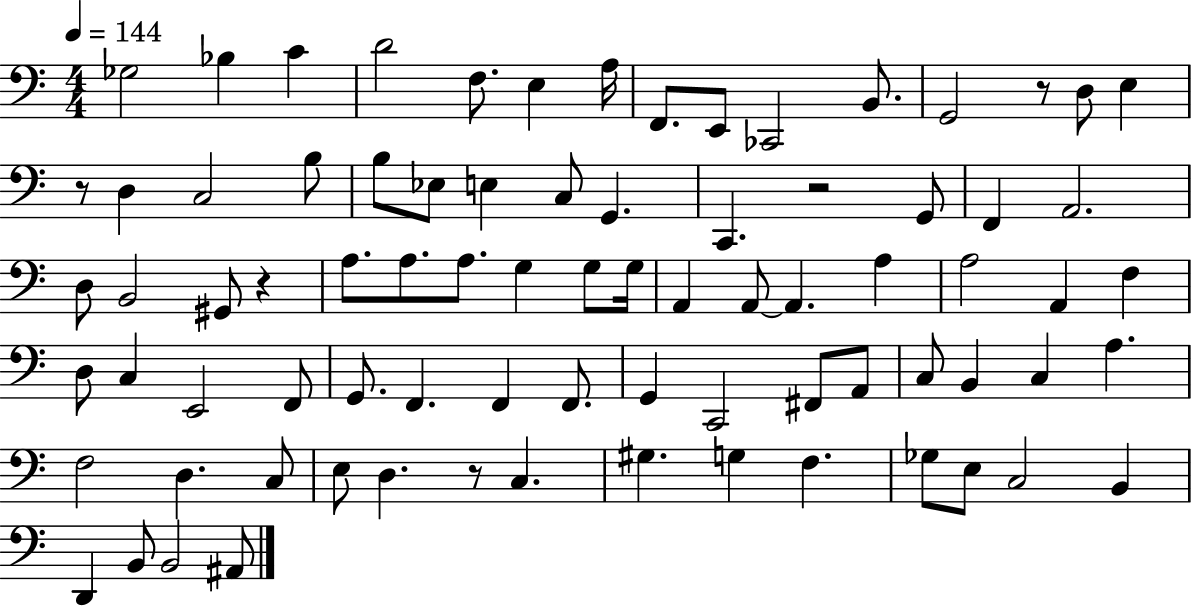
{
  \clef bass
  \numericTimeSignature
  \time 4/4
  \key c \major
  \tempo 4 = 144
  ges2 bes4 c'4 | d'2 f8. e4 a16 | f,8. e,8 ces,2 b,8. | g,2 r8 d8 e4 | \break r8 d4 c2 b8 | b8 ees8 e4 c8 g,4. | c,4. r2 g,8 | f,4 a,2. | \break d8 b,2 gis,8 r4 | a8. a8. a8. g4 g8 g16 | a,4 a,8~ a,4. a4 | a2 a,4 f4 | \break d8 c4 e,2 f,8 | g,8. f,4. f,4 f,8. | g,4 c,2 fis,8 a,8 | c8 b,4 c4 a4. | \break f2 d4. c8 | e8 d4. r8 c4. | gis4. g4 f4. | ges8 e8 c2 b,4 | \break d,4 b,8 b,2 ais,8 | \bar "|."
}